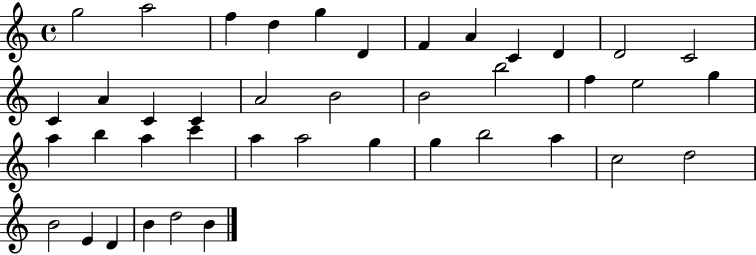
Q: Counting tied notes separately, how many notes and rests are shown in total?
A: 41